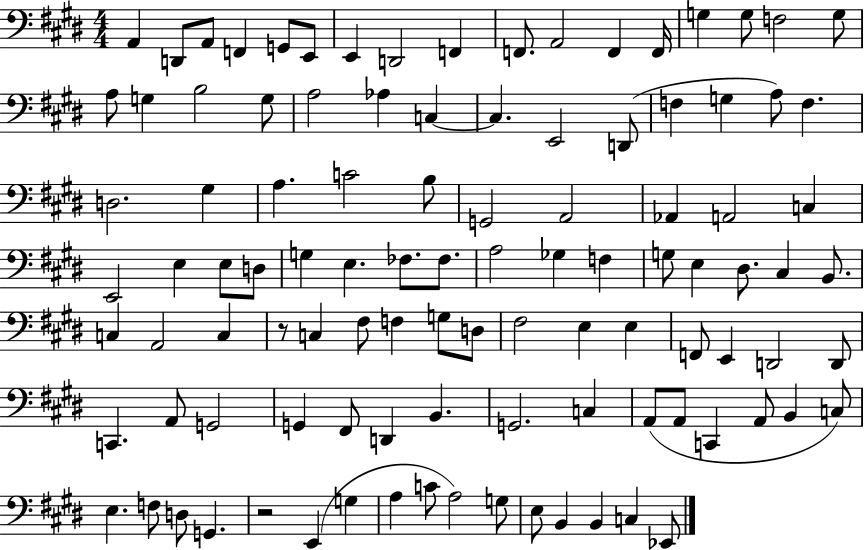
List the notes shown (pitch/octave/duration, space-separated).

A2/q D2/e A2/e F2/q G2/e E2/e E2/q D2/h F2/q F2/e. A2/h F2/q F2/s G3/q G3/e F3/h G3/e A3/e G3/q B3/h G3/e A3/h Ab3/q C3/q C3/q. E2/h D2/e F3/q G3/q A3/e F3/q. D3/h. G#3/q A3/q. C4/h B3/e G2/h A2/h Ab2/q A2/h C3/q E2/h E3/q E3/e D3/e G3/q E3/q. Fb3/e. Fb3/e. A3/h Gb3/q F3/q G3/e E3/q D#3/e. C#3/q B2/e. C3/q A2/h C3/q R/e C3/q F#3/e F3/q G3/e D3/e F#3/h E3/q E3/q F2/e E2/q D2/h D2/e C2/q. A2/e G2/h G2/q F#2/e D2/q B2/q. G2/h. C3/q A2/e A2/e C2/q A2/e B2/q C3/e E3/q. F3/e D3/e G2/q. R/h E2/q G3/q A3/q C4/e A3/h G3/e E3/e B2/q B2/q C3/q Eb2/e